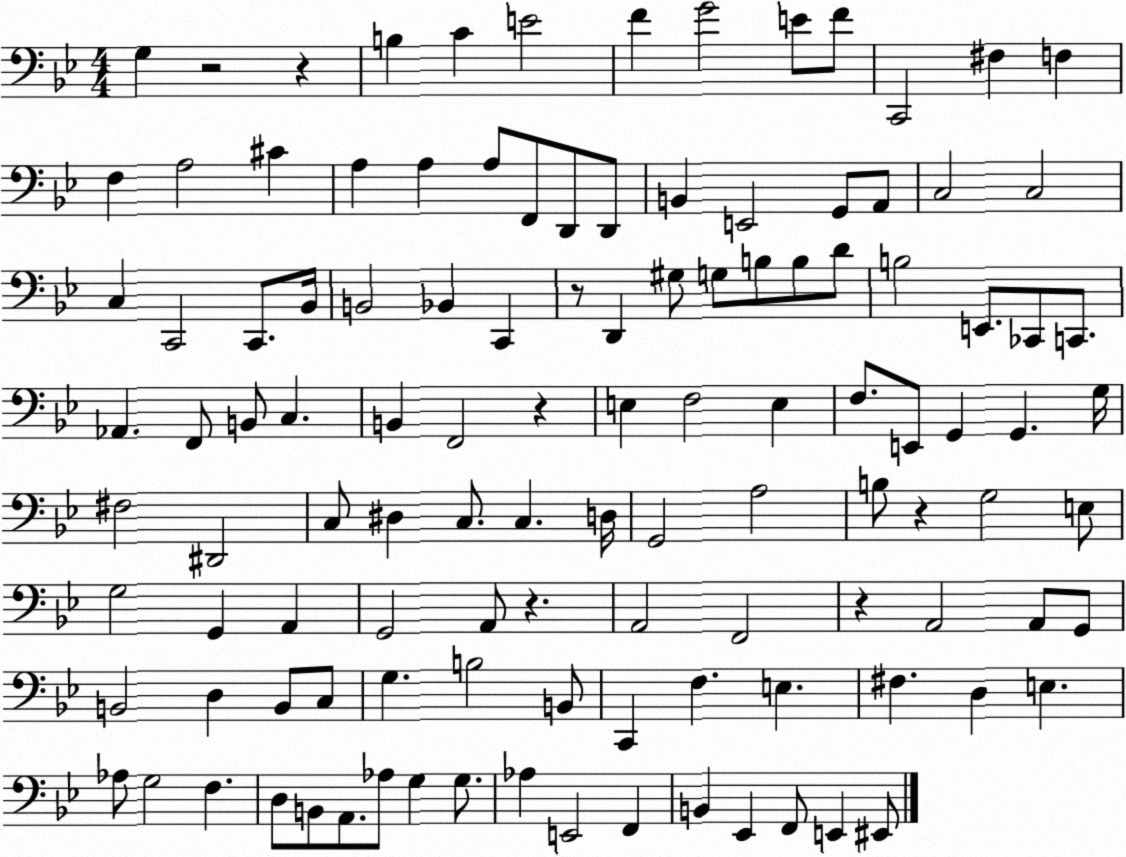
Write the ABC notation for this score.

X:1
T:
M:4/4
L:1/8
K:Bb clef=bass
G,2 z4 z2 | =B,2 C2 =E4 | F2 G4 =E F | C,,4 ^F,2 =F,2 |
F,2 A,4 ^C2 | A,2 A,2 A, F,, D,, D,, | =B,,2 =E,,4 G,, A,, | C,4 C,4 |
C,2 C,,4 C,,3/2 B,,/2 | =B,,4 _B,,2 C,,2 | z D,,2 ^G, =G, =B, =B, D | =B,4 =E,,3/2 _C,, =C,,3/2 |
_A,,3 F,, =B,, C,3 | =B,,2 F,,4 z2 | =E,2 F,4 =E,2 | F,3/2 =E,, G,,2 G,,3 G,/2 |
^F,4 ^D,,4 | C, ^D,2 C,3/2 C,3 =D,/2 | G,,4 A,4 | =B, z2 G,4 =E, |
G,4 G,,2 A,,2 | G,,4 A,, z3 | A,,4 F,,4 | z2 A,,4 A,, G,, |
=B,,4 D,2 =B,, C, | G,3 =B,4 =B,, | C,,2 F,3 =E,3 | ^F,3 D,2 =E,3 |
_A, G,4 F,3 | D, =B,, A,,3/2 _A, G,2 G,3/2 | _A,2 =E,,4 F,,2 | =B,,2 E,,2 F,, =E,,2 ^E,, |]